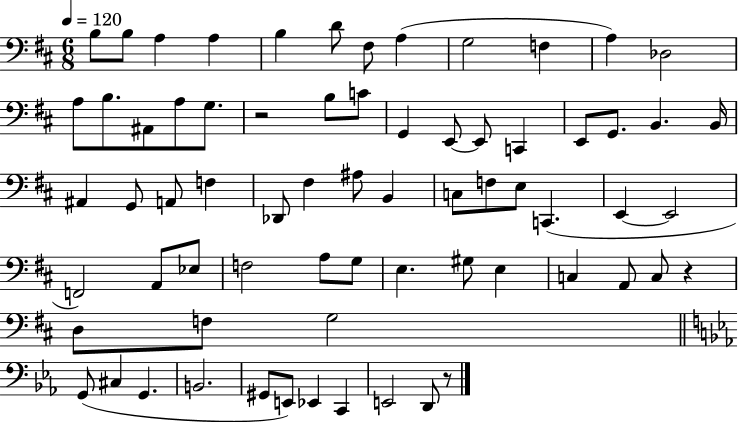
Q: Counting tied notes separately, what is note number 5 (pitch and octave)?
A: B3